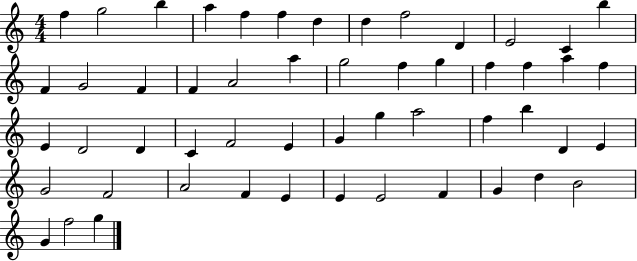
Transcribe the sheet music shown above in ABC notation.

X:1
T:
M:4/4
L:1/8
K:C
f2 g4 b2 | a2 f2 f2 d2 | d2 f4 D2 | E4 C2 b2 |
F2 G4 F2 | F2 A4 a2 | g4 f2 g2 | f2 f2 a2 f2 |
E2 D4 D2 | C2 F4 E2 | G2 g2 a4 | f2 b2 D2 E2 |
G4 F4 | A4 F2 E2 | E2 E4 F2 | G2 d2 B4 |
G2 f4 g2 |]